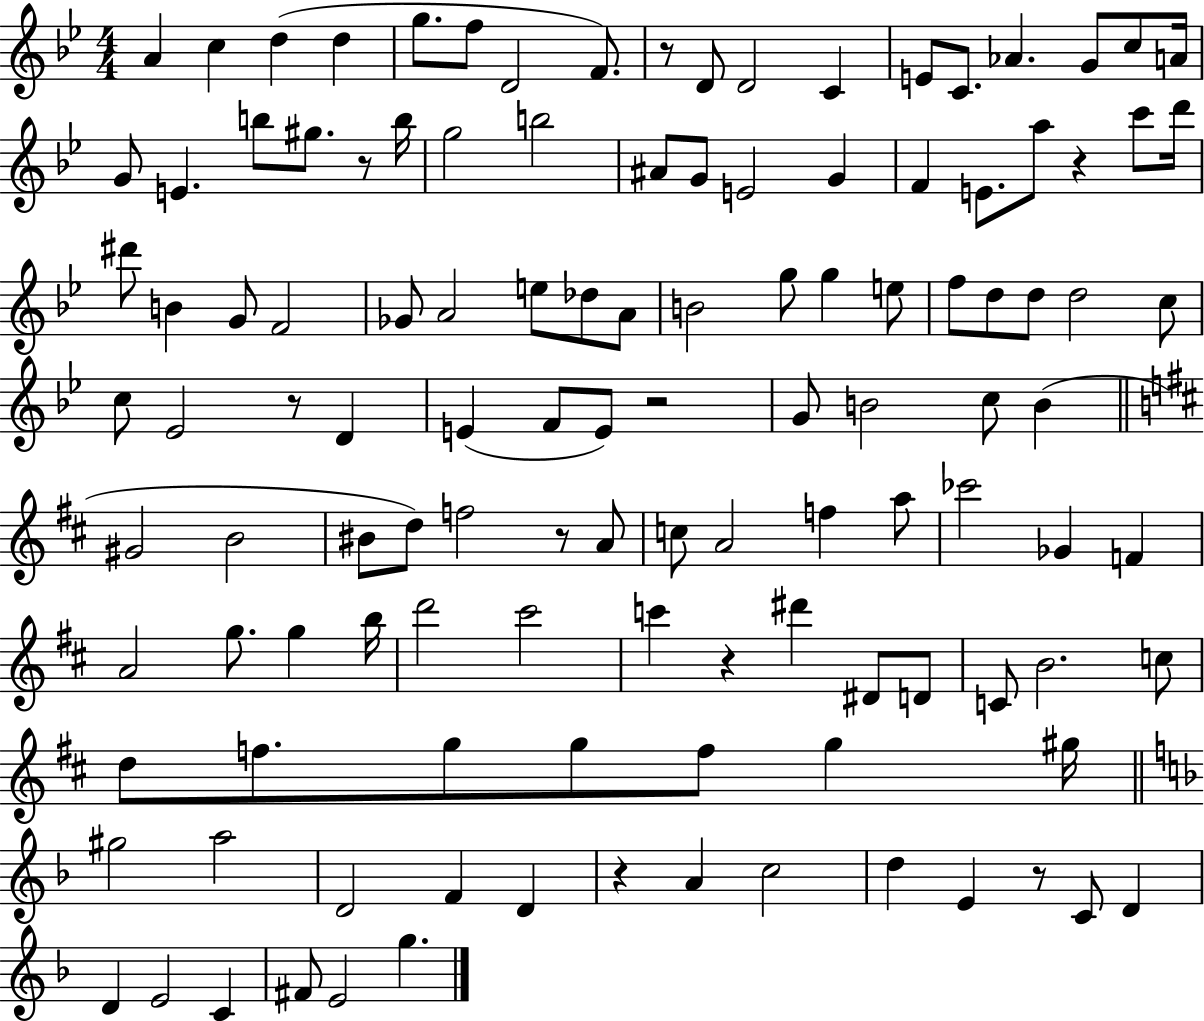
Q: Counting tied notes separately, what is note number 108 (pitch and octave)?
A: C4